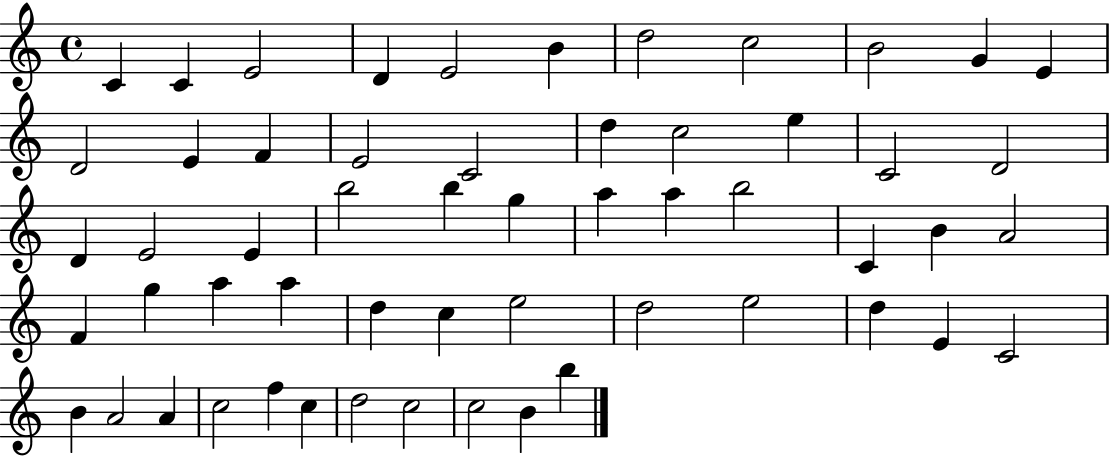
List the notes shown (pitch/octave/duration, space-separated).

C4/q C4/q E4/h D4/q E4/h B4/q D5/h C5/h B4/h G4/q E4/q D4/h E4/q F4/q E4/h C4/h D5/q C5/h E5/q C4/h D4/h D4/q E4/h E4/q B5/h B5/q G5/q A5/q A5/q B5/h C4/q B4/q A4/h F4/q G5/q A5/q A5/q D5/q C5/q E5/h D5/h E5/h D5/q E4/q C4/h B4/q A4/h A4/q C5/h F5/q C5/q D5/h C5/h C5/h B4/q B5/q